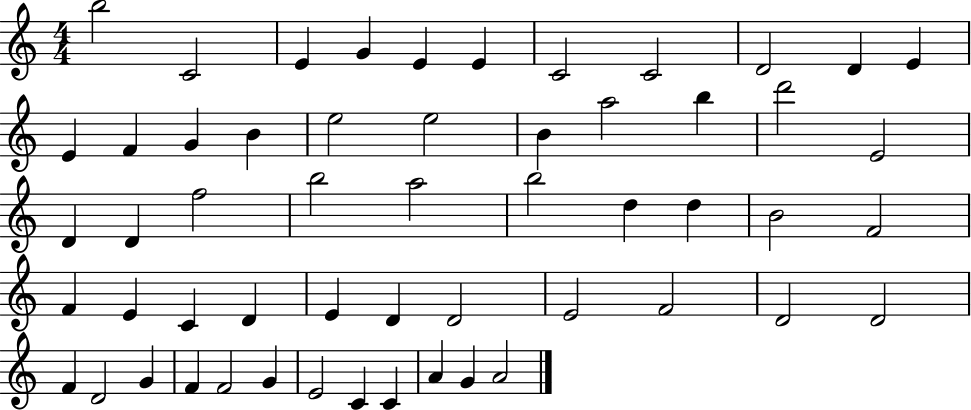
{
  \clef treble
  \numericTimeSignature
  \time 4/4
  \key c \major
  b''2 c'2 | e'4 g'4 e'4 e'4 | c'2 c'2 | d'2 d'4 e'4 | \break e'4 f'4 g'4 b'4 | e''2 e''2 | b'4 a''2 b''4 | d'''2 e'2 | \break d'4 d'4 f''2 | b''2 a''2 | b''2 d''4 d''4 | b'2 f'2 | \break f'4 e'4 c'4 d'4 | e'4 d'4 d'2 | e'2 f'2 | d'2 d'2 | \break f'4 d'2 g'4 | f'4 f'2 g'4 | e'2 c'4 c'4 | a'4 g'4 a'2 | \break \bar "|."
}